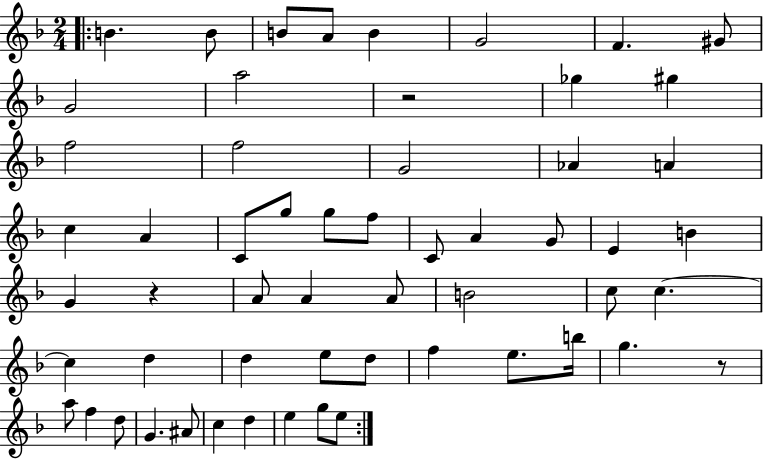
B4/q. B4/e B4/e A4/e B4/q G4/h F4/q. G#4/e G4/h A5/h R/h Gb5/q G#5/q F5/h F5/h G4/h Ab4/q A4/q C5/q A4/q C4/e G5/e G5/e F5/e C4/e A4/q G4/e E4/q B4/q G4/q R/q A4/e A4/q A4/e B4/h C5/e C5/q. C5/q D5/q D5/q E5/e D5/e F5/q E5/e. B5/s G5/q. R/e A5/e F5/q D5/e G4/q. A#4/e C5/q D5/q E5/q G5/e E5/e